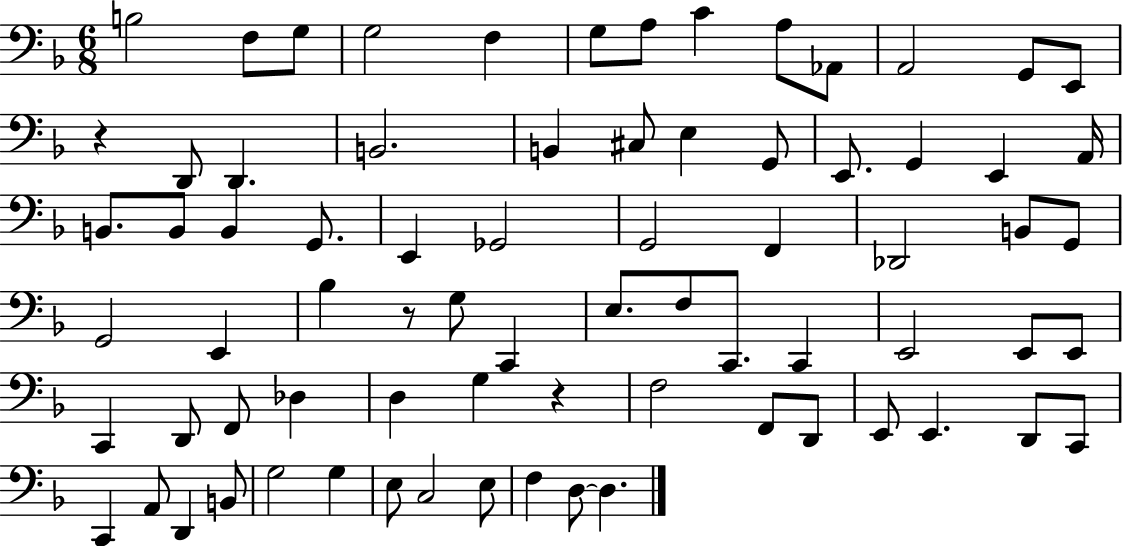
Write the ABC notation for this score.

X:1
T:
M:6/8
L:1/8
K:F clef=bass
=B,4 F, G, | G,4 F,2 | G, A, C2 A, _A,, | A,,4 G,, E,, |
z2 D,, D,,3 | =B,,6 | =B,,2 ^C, E,2 G,, | E,,3/2 G,,2 E,,2 A,,/2 |
=B,,3/2 =B,, =B,,2 G,,3/2 | E,,2 _G,,4 | G,,4 F,,2 | _D,,4 =B,, G,, |
G,,4 E,,2 | B,2 z G, C,,2 | E,3/2 F, C,,3/2 C,,2 | E,,4 E,, E,, |
C,,2 D,, F,, _D,2 | D,2 G,2 z2 | F,4 F,, D,, | E,, E,,3 D,, C,, |
C,,2 A,, D,,2 =B,, | G,4 G,2 | E, C,4 E, | F,2 D,- D,3 |]